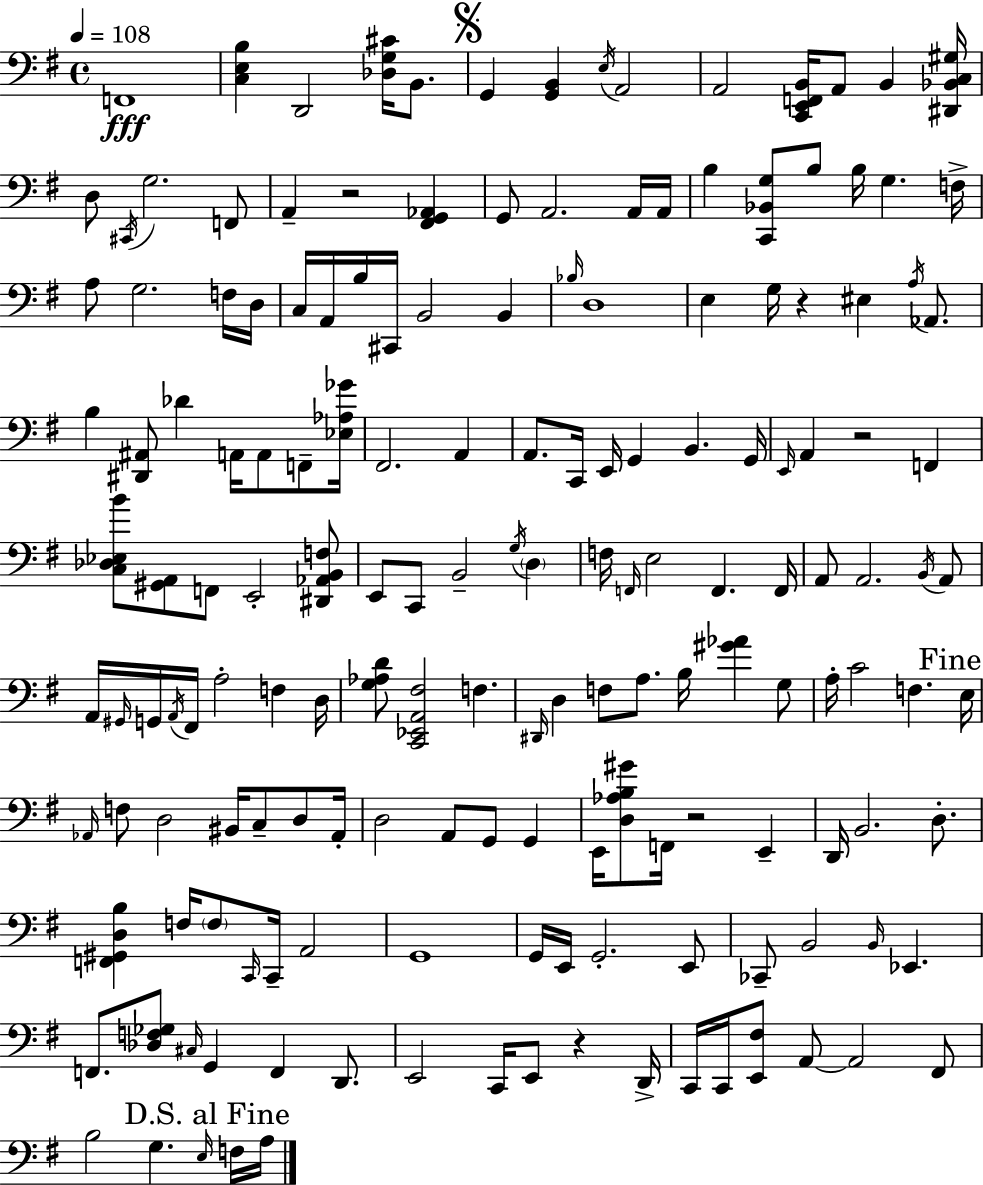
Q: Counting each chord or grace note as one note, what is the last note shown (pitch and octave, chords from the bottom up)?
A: A3